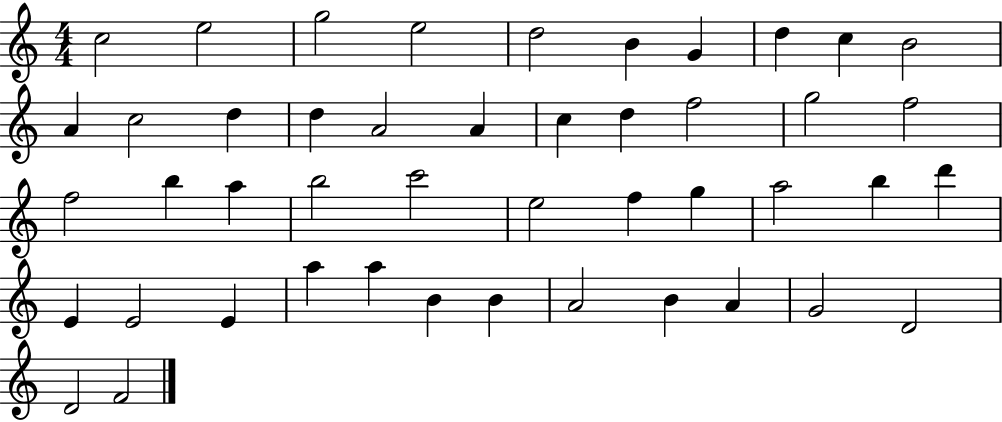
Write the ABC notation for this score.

X:1
T:
M:4/4
L:1/8
K:C
c4 e4 | g4 e4 | d4 B2 G2 | d2 c2 B4 |
A2 c4 d2 | d2 A4 A2 | c2 d2 f4 | g4 f4 |
f4 b2 a2 | b4 c'4 | e4 f2 g2 | a4 b2 d'2 |
E2 E4 E2 | a2 a2 B2 B2 | A4 B2 A2 | G4 D4 |
D4 F4 |]